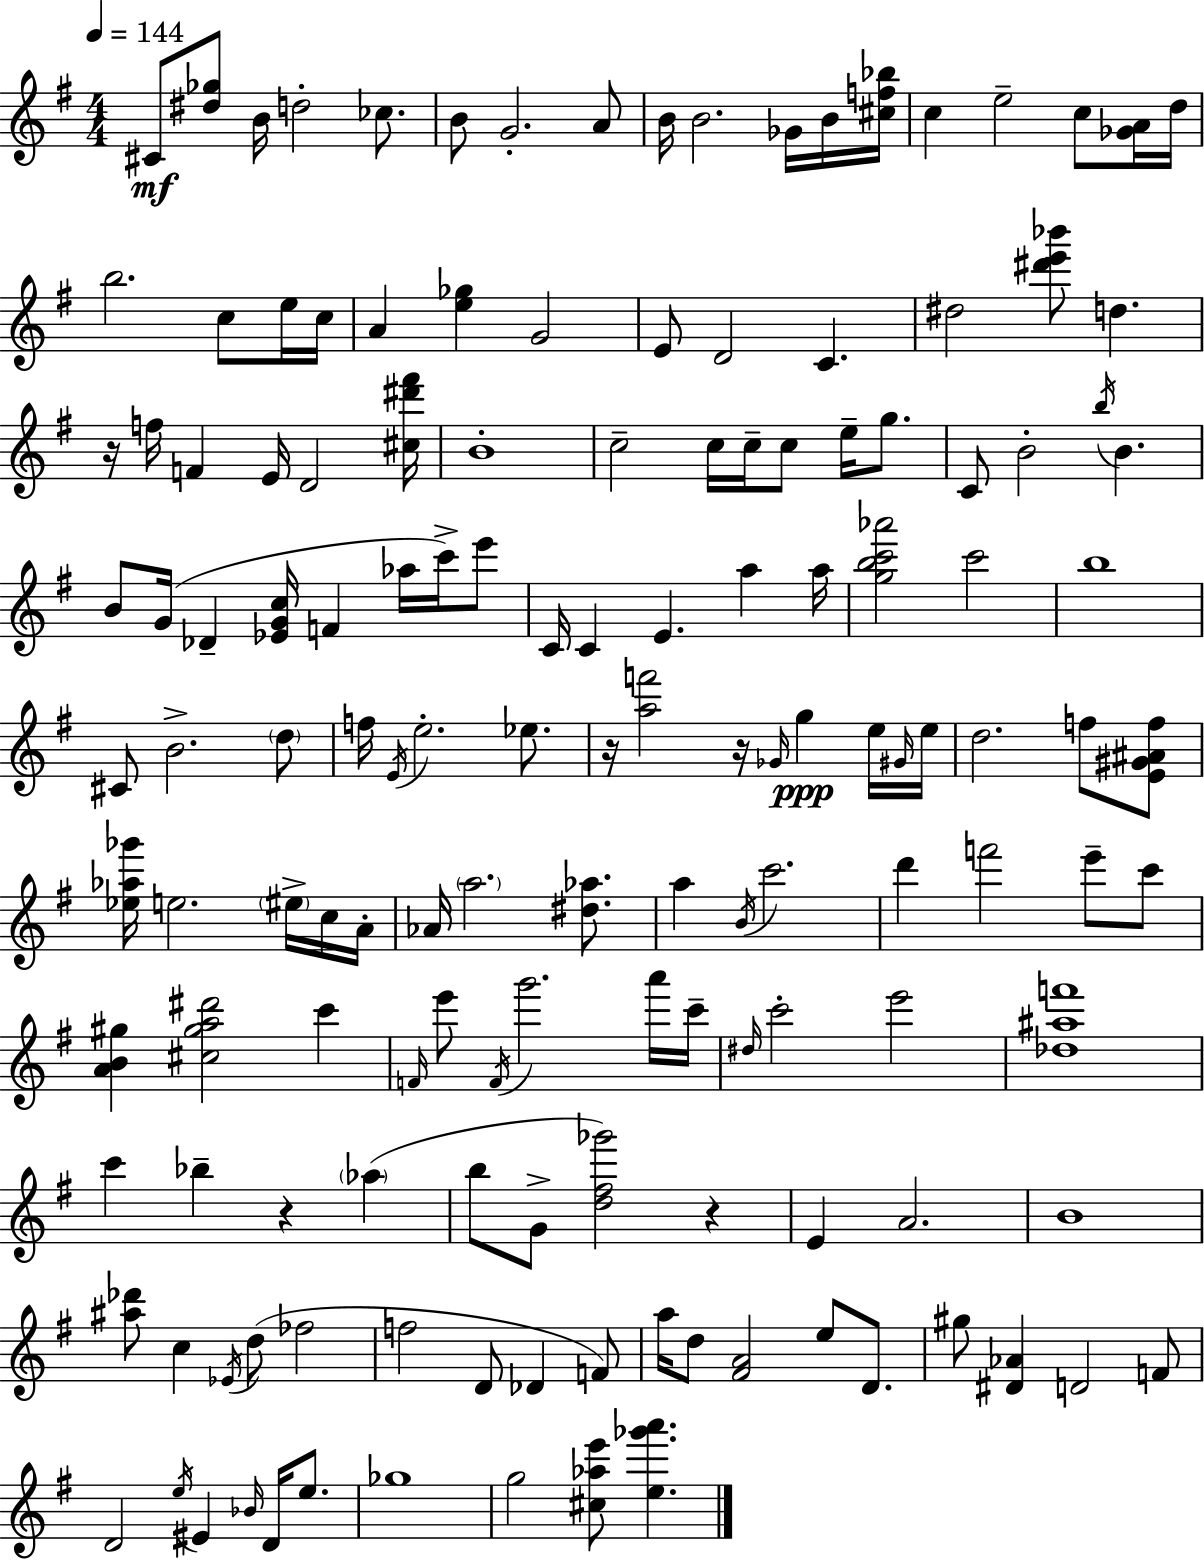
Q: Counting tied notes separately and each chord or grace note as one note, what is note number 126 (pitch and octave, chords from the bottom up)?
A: A5